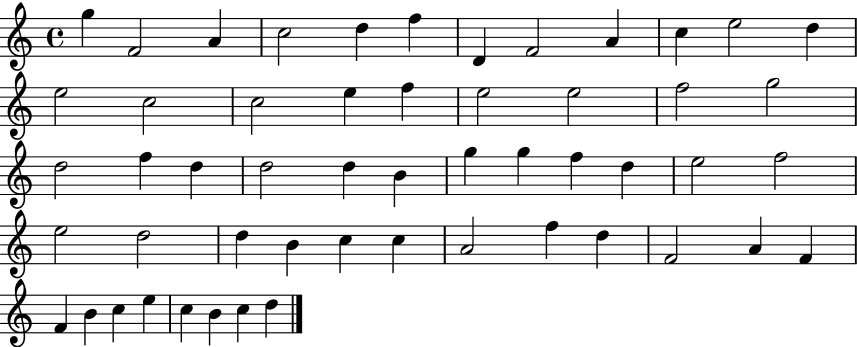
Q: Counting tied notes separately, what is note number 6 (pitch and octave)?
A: F5